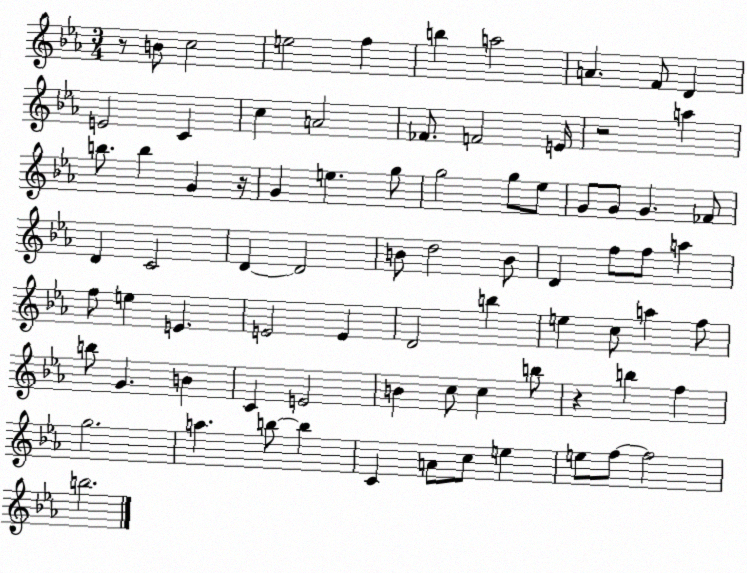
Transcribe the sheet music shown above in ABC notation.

X:1
T:
M:3/4
L:1/8
K:Eb
z =B c4 | =e4 f2 | =b2 =a4 | =A3 F D2 |
=E4 C2 | c2 =A4 | _F3/2 =F4 =E/2 | z4 =a2 |
=b3/2 =b2 G2 z/2 | G2 =e3 g | g4 g e | G G G3 _F |
D2 C4 | D2- D4 | =B d4 =B | D2 f f =a2 |
f =e2 =E3 | =E4 =E2 | D4 =b2 | =e2 c =a2 f |
=b G3 =B2 | C2 =E4 | =B2 c c2 =b | z2 =b2 f2 |
g6 | =a3 =b- =b2 | C2 =A c =e2 | =e f- f4 |
=b6 |]